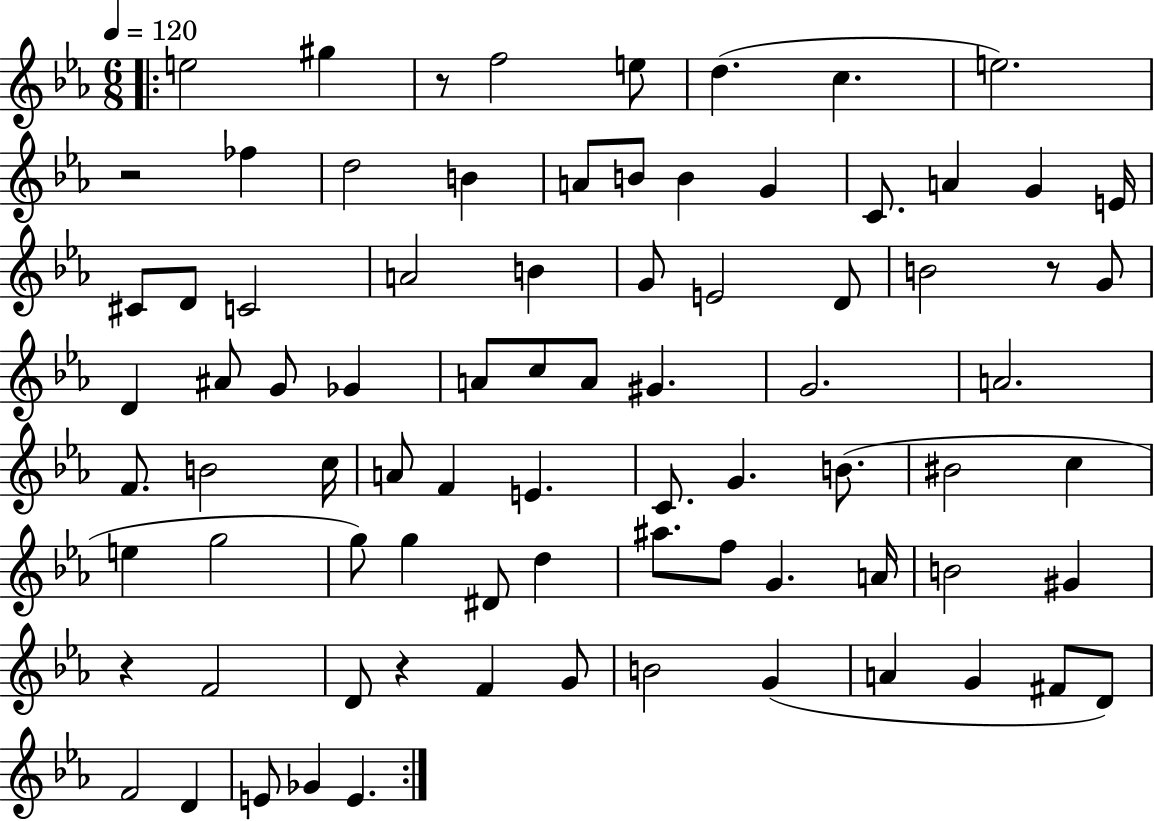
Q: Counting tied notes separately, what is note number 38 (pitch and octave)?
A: A4